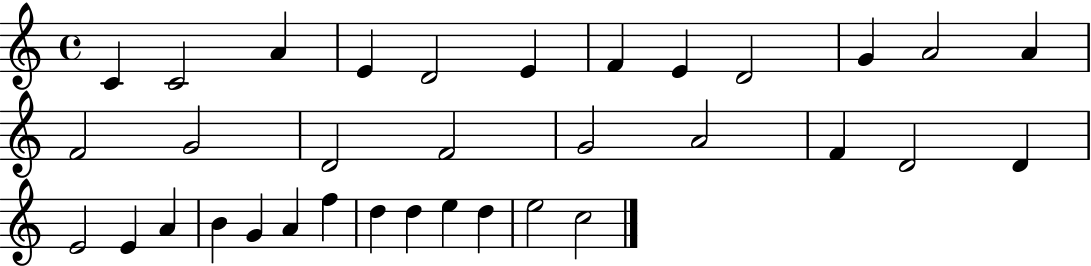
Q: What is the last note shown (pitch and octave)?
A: C5